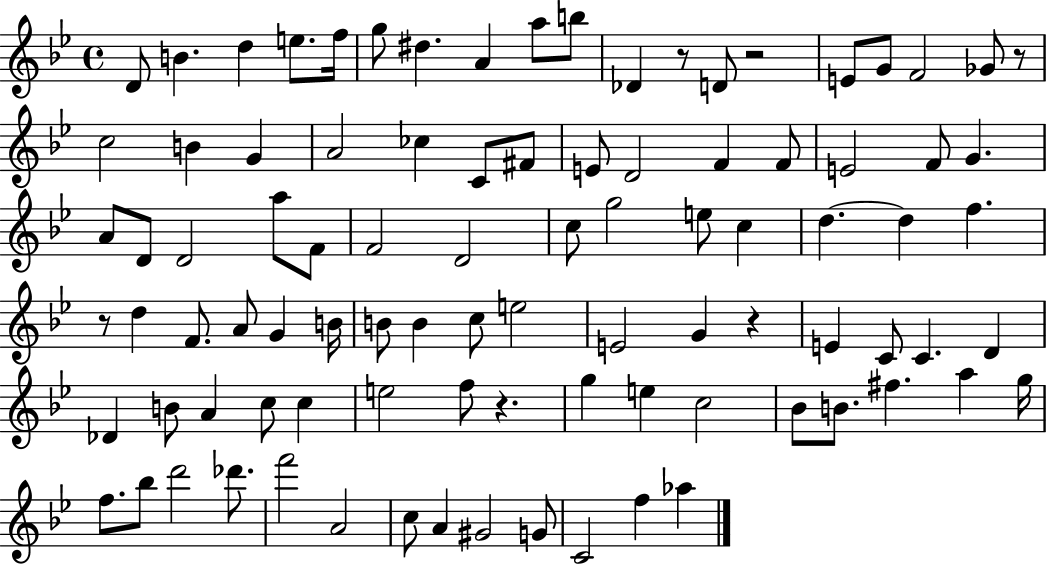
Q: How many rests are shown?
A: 6